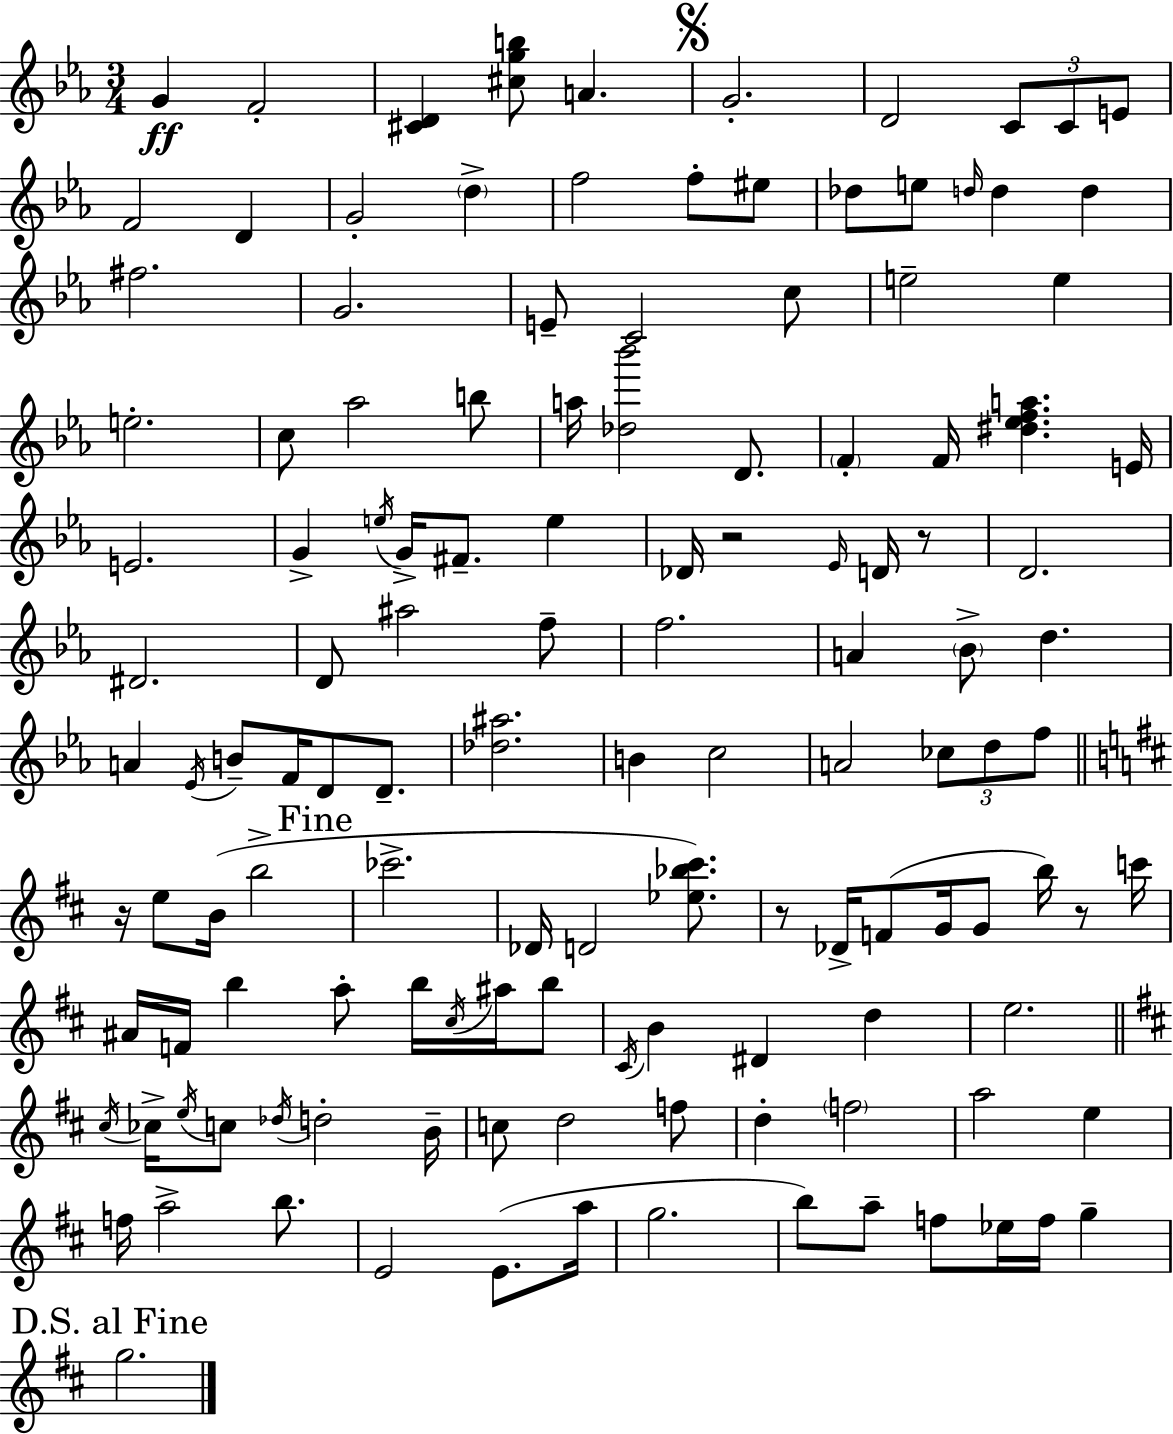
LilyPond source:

{
  \clef treble
  \numericTimeSignature
  \time 3/4
  \key ees \major
  g'4\ff f'2-. | <cis' d'>4 <cis'' g'' b''>8 a'4. | \mark \markup { \musicglyph "scripts.segno" } g'2.-. | d'2 \tuplet 3/2 { c'8 c'8 e'8 } | \break f'2 d'4 | g'2-. \parenthesize d''4-> | f''2 f''8-. eis''8 | des''8 e''8 \grace { d''16 } d''4 d''4 | \break fis''2. | g'2. | e'8-- c'2 c''8 | e''2-- e''4 | \break e''2.-. | c''8 aes''2 b''8 | a''16 <des'' bes'''>2 d'8. | \parenthesize f'4-. f'16 <dis'' ees'' f'' a''>4. e'16 | \break e'2. | g'4-> \acciaccatura { e''16 } g'16-> fis'8.-- e''4 | des'16 r2 \grace { ees'16 } d'16 r8 | d'2. | \break dis'2. | d'8 ais''2 f''8-- | f''2. | a'4 \parenthesize bes'8-> d''4. | \break a'4 \acciaccatura { ees'16 } b'8-- f'16 d'8 d'8.-- | <des'' ais''>2. | b'4 c''2 | a'2 \tuplet 3/2 { ces''8 d''8 f''8 } | \break \bar "||" \break \key d \major r16 e''8 b'16( b''2-> | \once \override Score.RehearsalMark.break-visibility = #begin-of-line-invisible \once \override Score.RehearsalMark.self-alignment-X = #RIGHT \mark "Fine" ces'''2.-> | des'16 d'2 <ees'' bes'' cis'''>8.) | r8 des'16-> f'8( g'16 g'8 b''16) r8 c'''16 | \break ais'16 f'16 b''4 a''8-. b''16 \acciaccatura { cis''16 } ais''16 b''8 | \acciaccatura { cis'16 } b'4 dis'4 d''4 | e''2. | \bar "||" \break \key d \major \acciaccatura { cis''16 } ces''16-> \acciaccatura { e''16 } c''8 \acciaccatura { des''16 } d''2-. b'16-- | c''8 d''2 f''8 | d''4-. \parenthesize f''2 | a''2 e''4 | \break f''16 a''2-> b''8. | e'2 e'8.( a''16 | g''2. | b''8) a''8-- f''8 ees''16 f''16 g''4-- | \break g''2. | \once \override Score.RehearsalMark.break-visibility = #begin-of-line-invisible \once \override Score.RehearsalMark.self-alignment-X = #RIGHT \mark "D.S. al Fine" \bar "|."
}